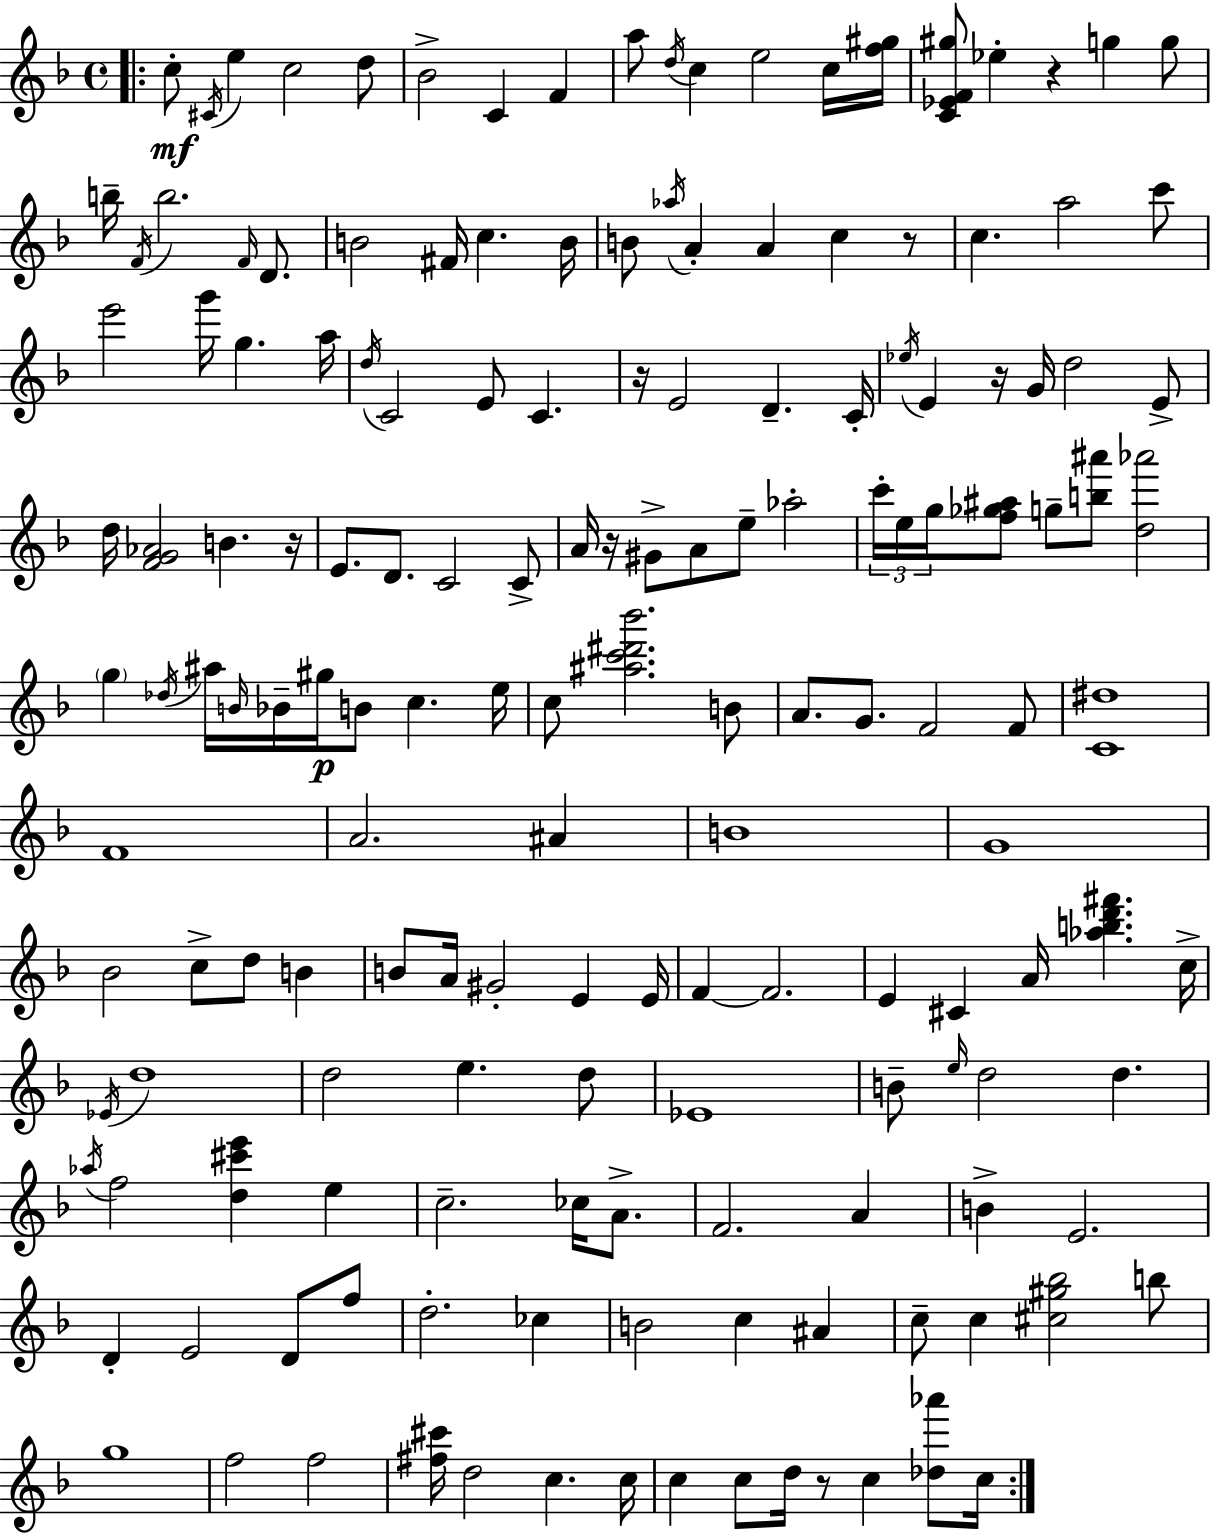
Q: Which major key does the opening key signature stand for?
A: F major